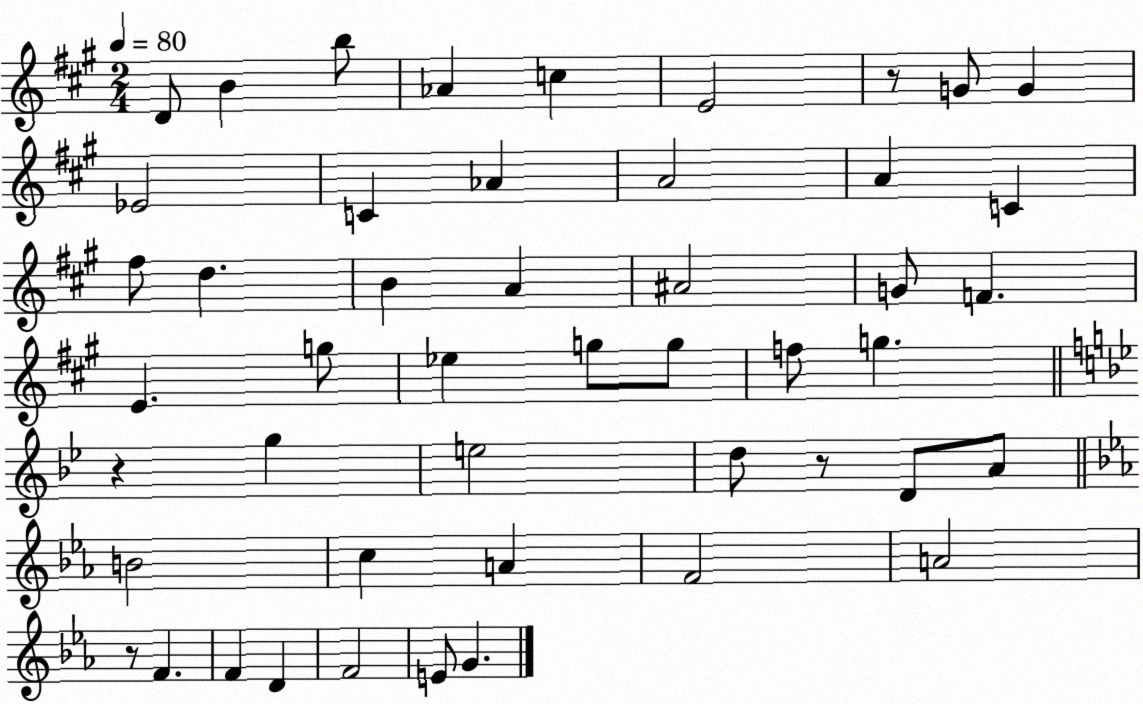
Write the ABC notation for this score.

X:1
T:
M:2/4
L:1/8
Q:1/4=80
K:A
D B2 b | _A2 =c2 | E4 | z =G =G2 |
_E4 | =C2 _A2 | A4 | A2 =C2 |
f d3 | B2 A2 | ^A4 | =G =F3 |
E3 =g | _e2 =g =g | =f =g3 ||
K:Gm
z2 g2 | =e4 | d z D A ||
K:Cm
=B4 | c2 =A2 | F4 | =A4 |
z F3 | F2 D2 | F4 | =E G3 |]